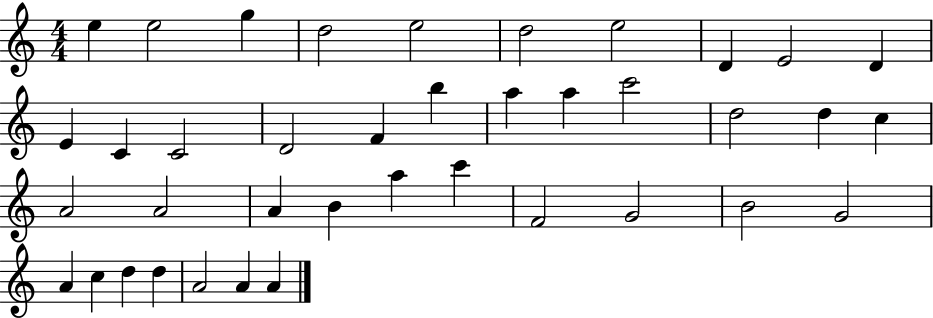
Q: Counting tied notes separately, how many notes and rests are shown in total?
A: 39